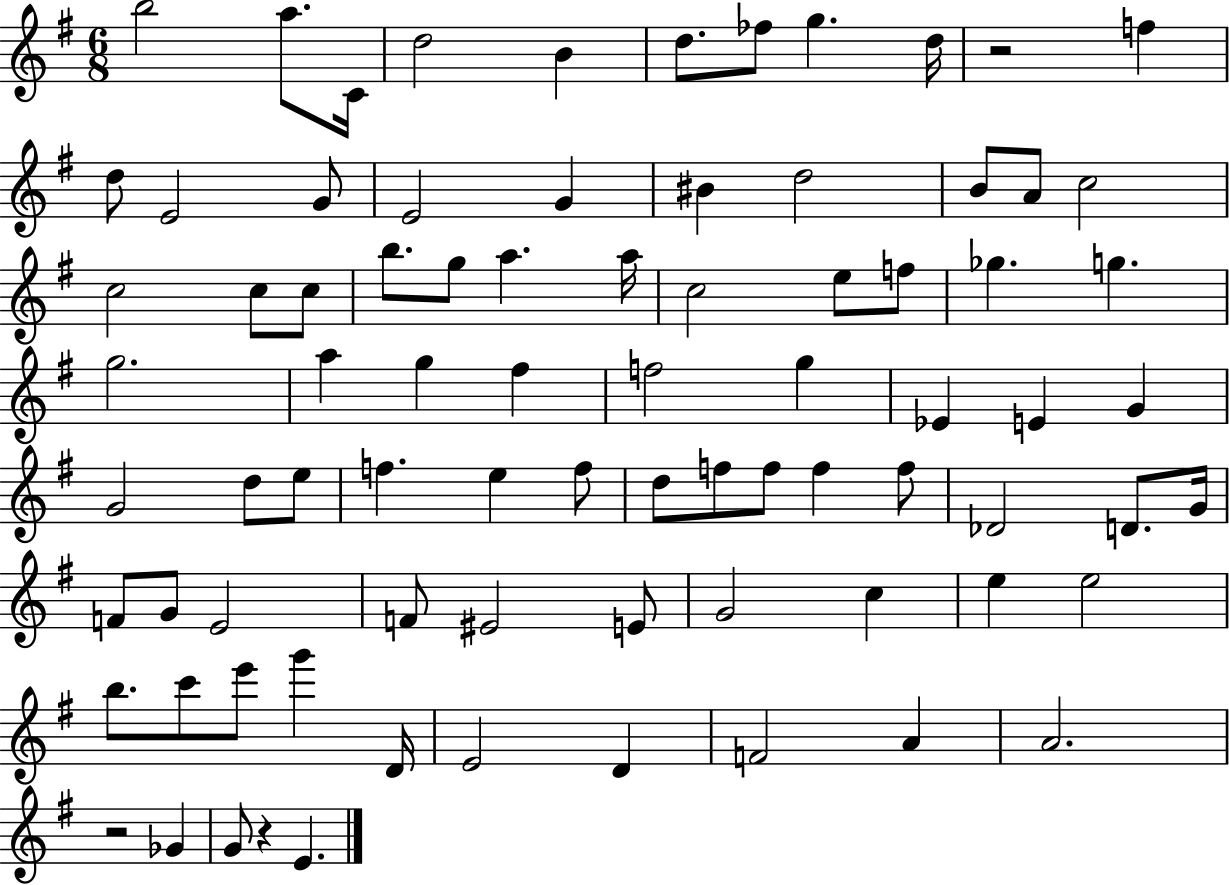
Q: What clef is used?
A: treble